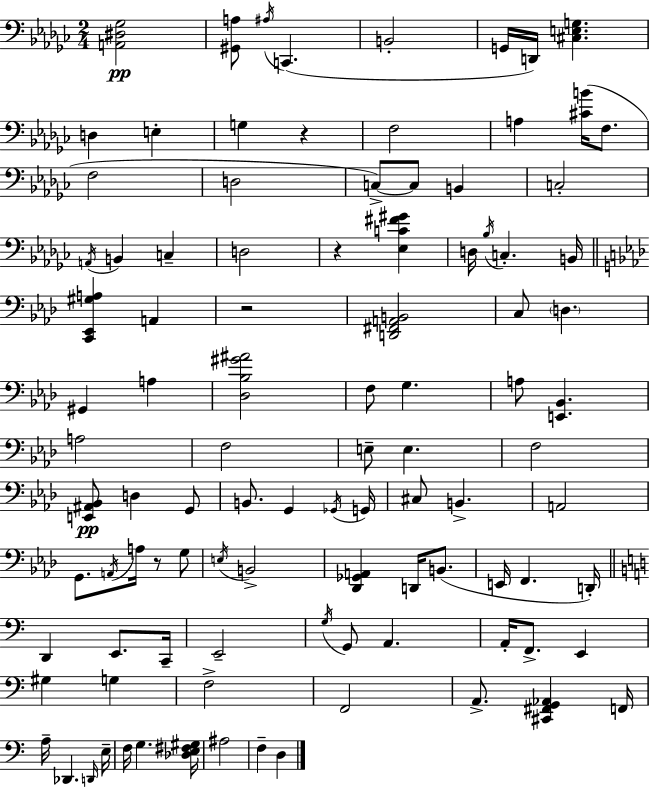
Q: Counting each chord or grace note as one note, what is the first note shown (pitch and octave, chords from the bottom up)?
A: [A2,D#3,Gb3]